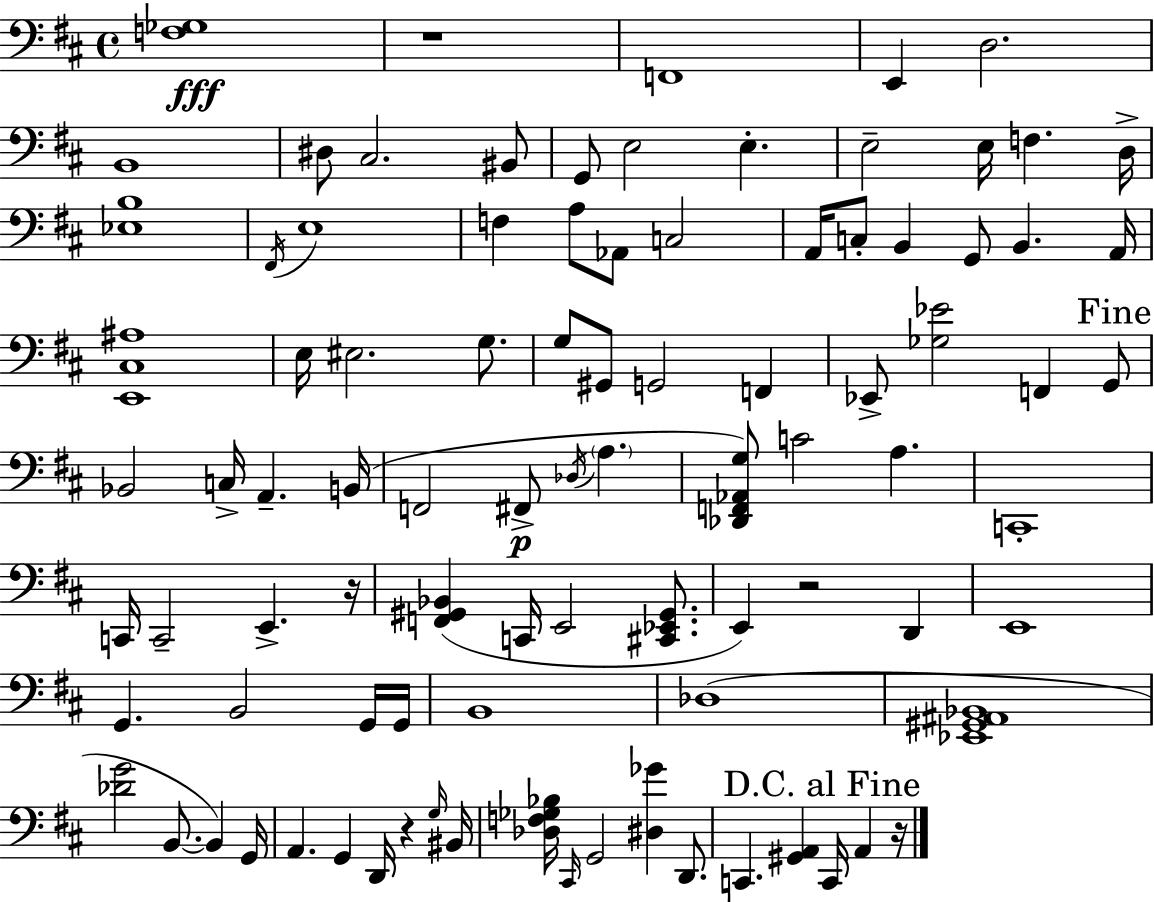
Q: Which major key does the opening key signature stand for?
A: D major